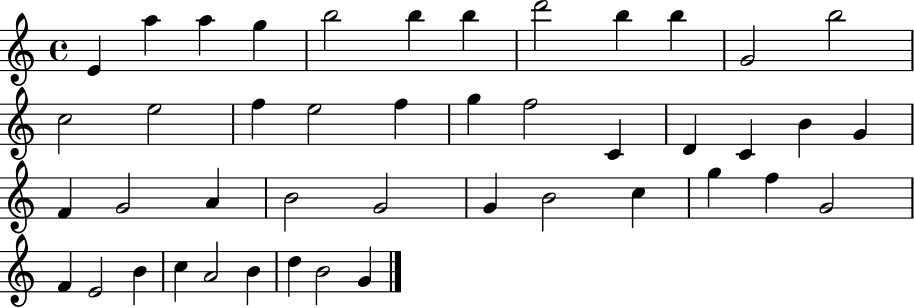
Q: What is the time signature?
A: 4/4